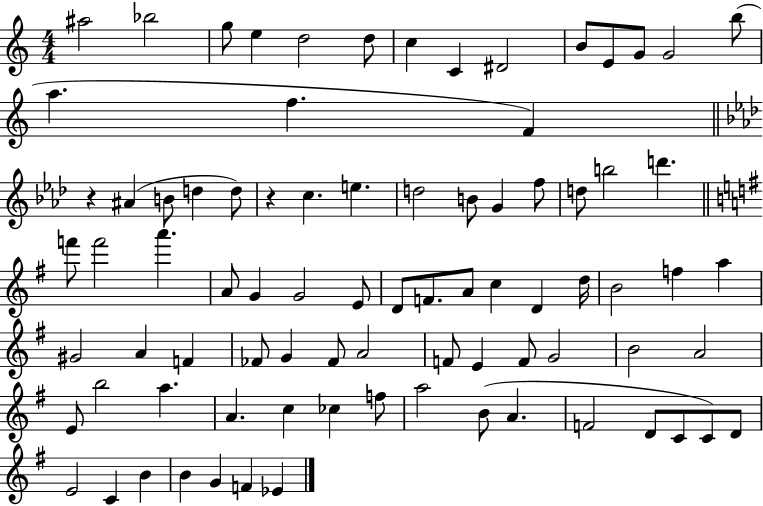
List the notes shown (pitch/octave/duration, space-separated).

A#5/h Bb5/h G5/e E5/q D5/h D5/e C5/q C4/q D#4/h B4/e E4/e G4/e G4/h B5/e A5/q. F5/q. F4/q R/q A#4/q B4/e D5/q D5/e R/q C5/q. E5/q. D5/h B4/e G4/q F5/e D5/e B5/h D6/q. F6/e F6/h A6/q. A4/e G4/q G4/h E4/e D4/e F4/e. A4/e C5/q D4/q D5/s B4/h F5/q A5/q G#4/h A4/q F4/q Fb4/e G4/q Fb4/e A4/h F4/e E4/q F4/e G4/h B4/h A4/h E4/e B5/h A5/q. A4/q. C5/q Cb5/q F5/e A5/h B4/e A4/q. F4/h D4/e C4/e C4/e D4/e E4/h C4/q B4/q B4/q G4/q F4/q Eb4/q